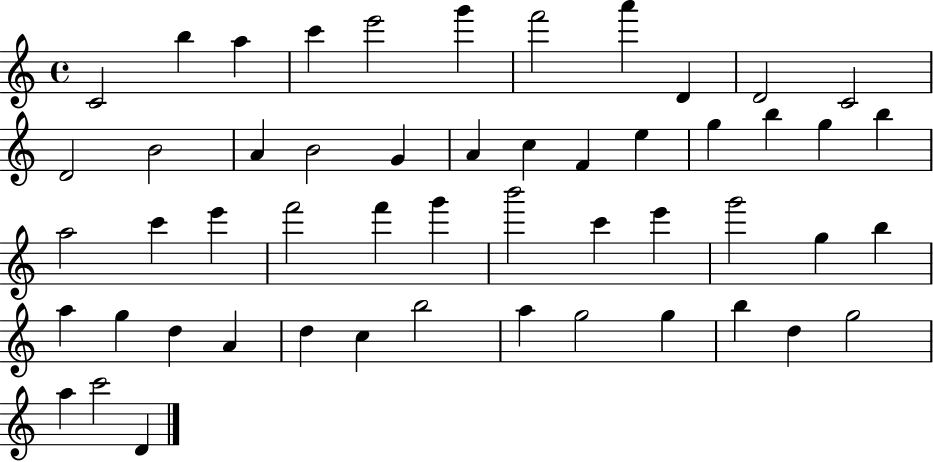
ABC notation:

X:1
T:
M:C
L:1/8
K:C
C4 b2 a2 | c'2 e'4 g'2 | f'4 a'2 D2 | D4 C4 |
D4 B4 | A2 B4 G2 | A2 c2 F2 e2 | g2 b2 g2 b2 |
a4 c'2 e'2 | f'4 f'2 g'2 | b'4 c'2 e'2 | g'4 g2 b2 |
a2 g2 d2 A2 | d2 c2 b4 | a2 g4 g2 | b2 d2 g4 |
a2 c'4 D2 |]